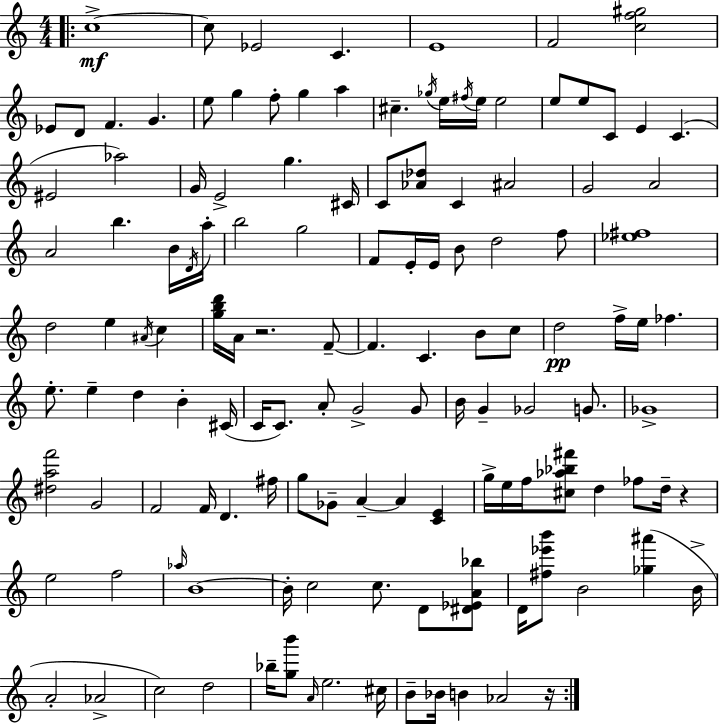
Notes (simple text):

C5/w C5/e Eb4/h C4/q. E4/w F4/h [C5,F5,G#5]/h Eb4/e D4/e F4/q. G4/q. E5/e G5/q F5/e G5/q A5/q C#5/q. {Gb5/s} E5/s {F#5/s} E5/s E5/h E5/e E5/e C4/e E4/q C4/q. E#4/h Ab5/h G4/s E4/h G5/q. C#4/s C4/e [Ab4,Db5]/e C4/q A#4/h G4/h A4/h A4/h B5/q. B4/s {D4/s} A5/s B5/h G5/h F4/e E4/s E4/s B4/e D5/h F5/e [Eb5,F#5]/w D5/h E5/q {A#4/s} C5/q [G5,B5,D6]/s A4/s R/h. F4/e F4/q. C4/q. B4/e C5/e D5/h F5/s E5/s Fb5/q. E5/e. E5/q D5/q B4/q C#4/s C4/s C4/e. A4/e G4/h G4/e B4/s G4/q Gb4/h G4/e. Gb4/w [D#5,A5,F6]/h G4/h F4/h F4/s D4/q. F#5/s G5/e Gb4/e A4/q A4/q [C4,E4]/q G5/s E5/s F5/s [C#5,Ab5,Bb5,F#6]/e D5/q Fb5/e D5/s R/q E5/h F5/h {Ab5/s} B4/w B4/s C5/h C5/e. D4/e [D#4,Eb4,A4,Bb5]/e D4/s [F#5,Eb6,B6]/e B4/h [Gb5,A#6]/q B4/s A4/h Ab4/h C5/h D5/h Bb5/s [G5,B6]/e {A4/s} E5/h. C#5/s B4/e Bb4/s B4/q Ab4/h R/s